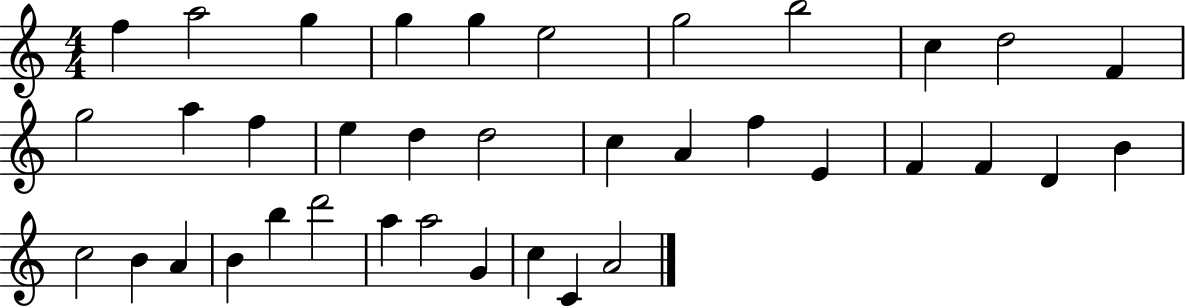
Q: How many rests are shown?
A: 0